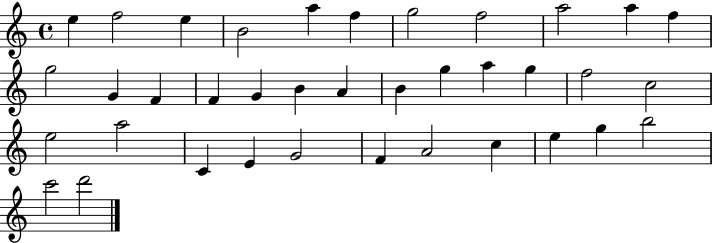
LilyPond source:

{
  \clef treble
  \time 4/4
  \defaultTimeSignature
  \key c \major
  e''4 f''2 e''4 | b'2 a''4 f''4 | g''2 f''2 | a''2 a''4 f''4 | \break g''2 g'4 f'4 | f'4 g'4 b'4 a'4 | b'4 g''4 a''4 g''4 | f''2 c''2 | \break e''2 a''2 | c'4 e'4 g'2 | f'4 a'2 c''4 | e''4 g''4 b''2 | \break c'''2 d'''2 | \bar "|."
}